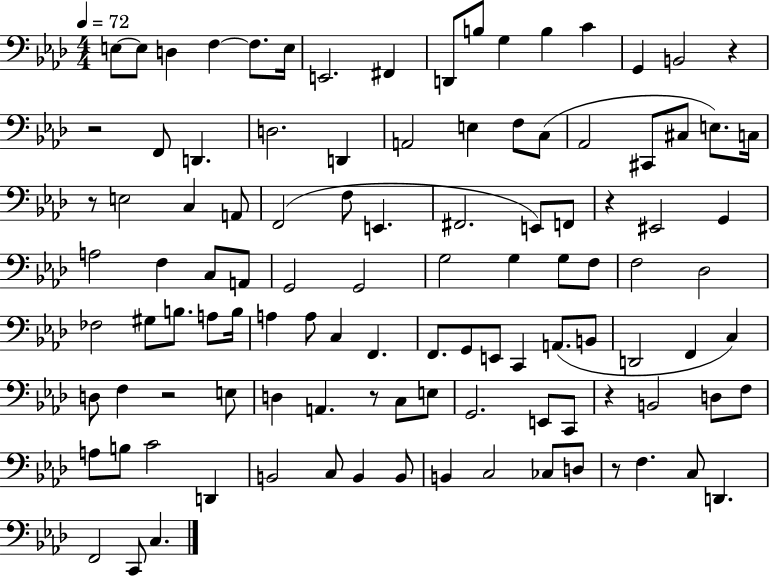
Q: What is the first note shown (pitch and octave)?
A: E3